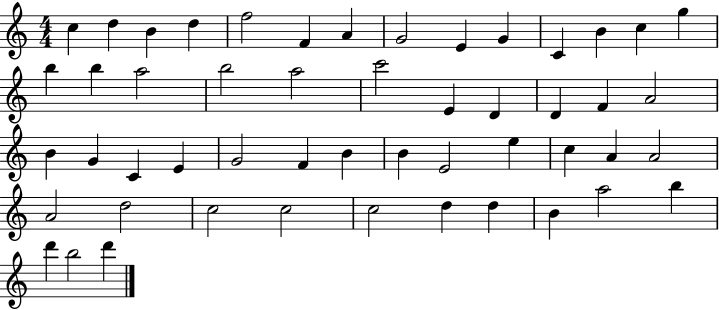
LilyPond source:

{
  \clef treble
  \numericTimeSignature
  \time 4/4
  \key c \major
  c''4 d''4 b'4 d''4 | f''2 f'4 a'4 | g'2 e'4 g'4 | c'4 b'4 c''4 g''4 | \break b''4 b''4 a''2 | b''2 a''2 | c'''2 e'4 d'4 | d'4 f'4 a'2 | \break b'4 g'4 c'4 e'4 | g'2 f'4 b'4 | b'4 e'2 e''4 | c''4 a'4 a'2 | \break a'2 d''2 | c''2 c''2 | c''2 d''4 d''4 | b'4 a''2 b''4 | \break d'''4 b''2 d'''4 | \bar "|."
}